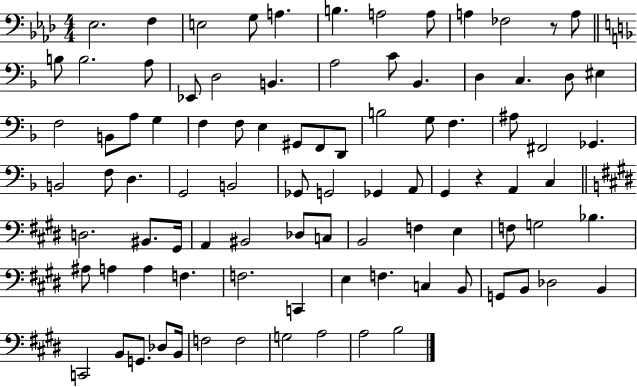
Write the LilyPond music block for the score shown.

{
  \clef bass
  \numericTimeSignature
  \time 4/4
  \key aes \major
  ees2. f4 | e2 g8 a4. | b4. a2 a8 | a4 fes2 r8 a8 | \break \bar "||" \break \key f \major b8 b2. a8 | ees,8 d2 b,4. | a2 c'8 bes,4. | d4 c4. d8 eis4 | \break f2 b,8 a8 g4 | f4 f8 e4 gis,8 f,8 d,8 | b2 g8 f4. | ais8 fis,2 ges,4. | \break b,2 f8 d4. | g,2 b,2 | ges,8 g,2 ges,4 a,8 | g,4 r4 a,4 c4 | \break \bar "||" \break \key e \major d2. bis,8. gis,16 | a,4 bis,2 des8 c8 | b,2 f4 e4 | f8 g2 bes4. | \break ais8 a4 a4 f4. | f2. c,4 | e4 f4. c4 b,8 | g,8 b,8 des2 b,4 | \break c,2 b,8 g,8. des8 b,16 | f2 f2 | g2 a2 | a2 b2 | \break \bar "|."
}